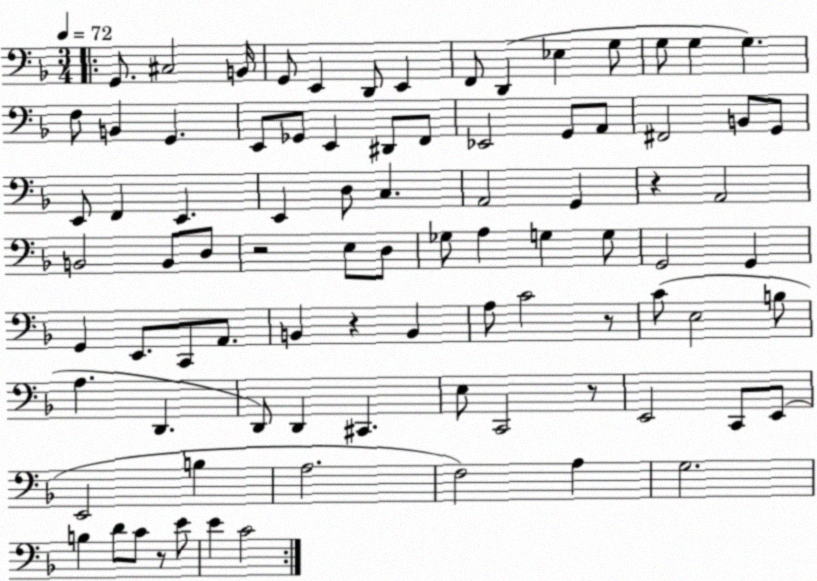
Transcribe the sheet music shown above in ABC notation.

X:1
T:
M:3/4
L:1/8
Q:1/4=72
K:F clef=bass
|: G,,3/2 ^C,4 =B,,/2 | G,, E,,2 D,, E,,2 | F,, (D,,2 _E,2 G, | G, G,2 G,3) |
F, =B,,2 G,,3 | E,, _G,, E,,2 ^D,, F,, | _E,,4 G,, A,, | ^F,,4 =B,, G,, |
E,, F,,2 E,,3 | E,,2 D, C,3 | A,,4 G,,2 | z2 A,,4 |
=B,,4 =B,, D, | z4 E, D, | _G, A,2 =G,2 =G, | G,,4 G,,2 |
G,,2 E,,3/2 C,, A,,3/2 | =B,,2 z2 =B,,2 | A, C4 z | (C E,4 =B, |
A,3 D,,3 | D,,) D,,2 ^C,,3 | E, C,,4 z | E,,4 C,, (E,, |
E,,4 =B,2 | A,6 | F,4) A,2 | G,6 |
=B,2 D C z E | E2 C4 :|